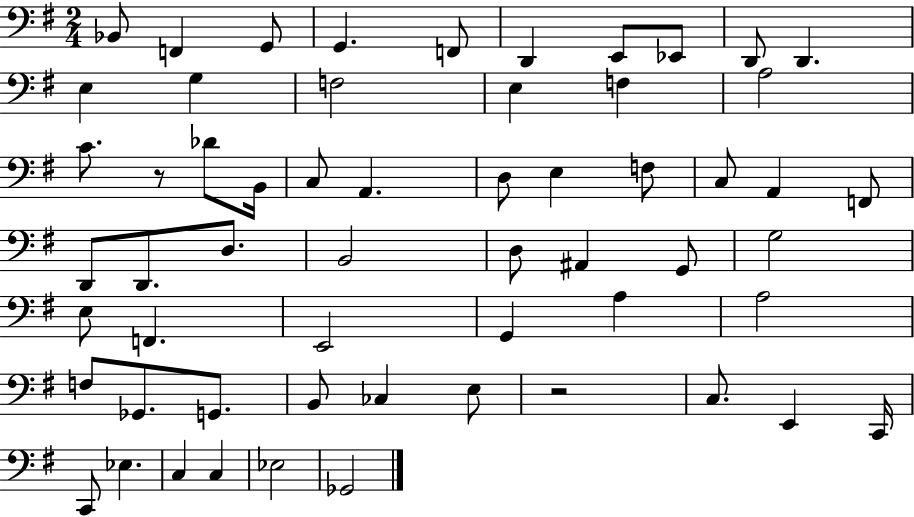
Bb2/e F2/q G2/e G2/q. F2/e D2/q E2/e Eb2/e D2/e D2/q. E3/q G3/q F3/h E3/q F3/q A3/h C4/e. R/e Db4/e B2/s C3/e A2/q. D3/e E3/q F3/e C3/e A2/q F2/e D2/e D2/e. D3/e. B2/h D3/e A#2/q G2/e G3/h E3/e F2/q. E2/h G2/q A3/q A3/h F3/e Gb2/e. G2/e. B2/e Cb3/q E3/e R/h C3/e. E2/q C2/s C2/e Eb3/q. C3/q C3/q Eb3/h Gb2/h